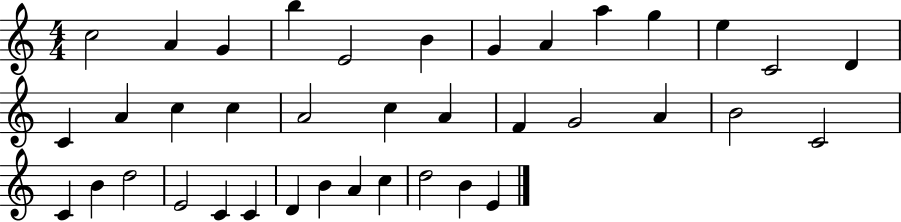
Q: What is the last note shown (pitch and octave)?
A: E4